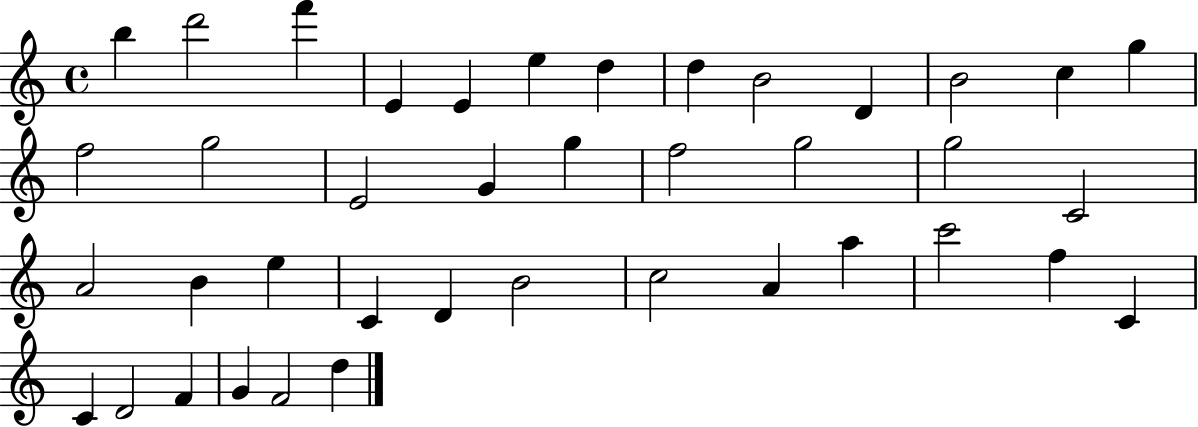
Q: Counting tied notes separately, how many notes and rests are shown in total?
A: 40